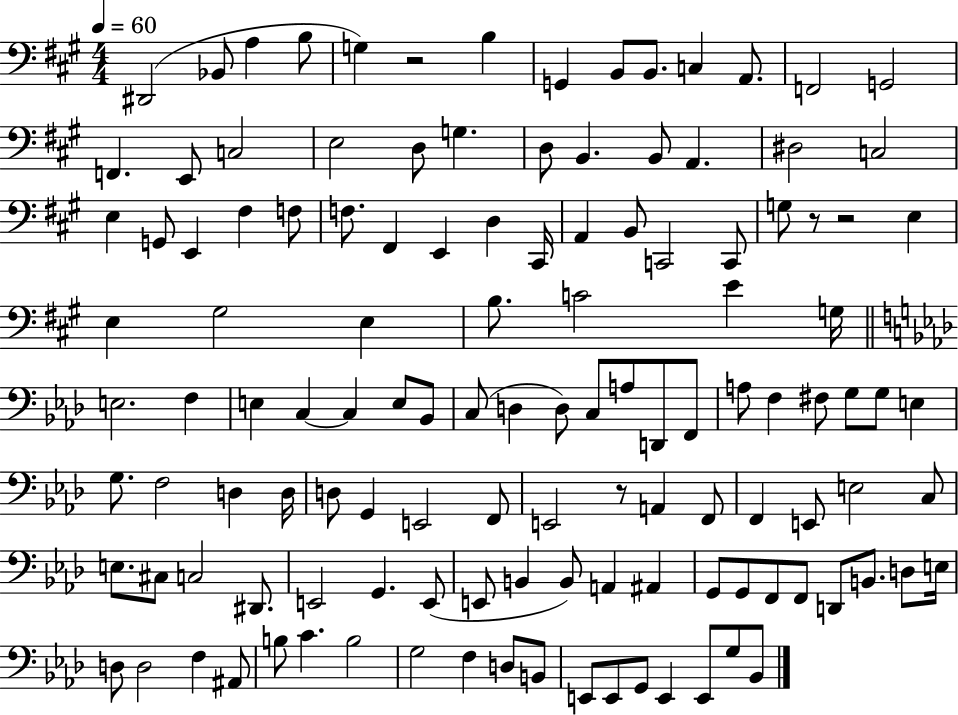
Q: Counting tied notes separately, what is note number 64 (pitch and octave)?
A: F3